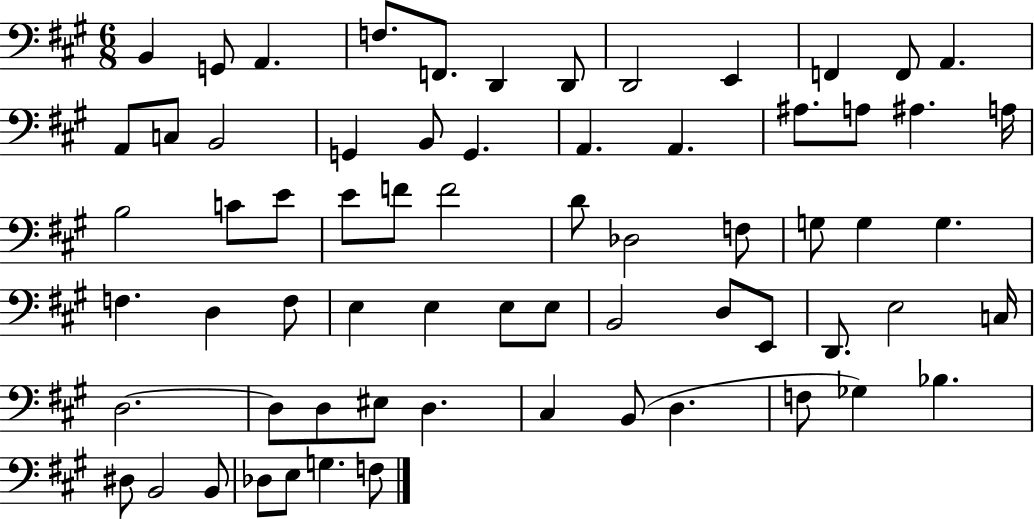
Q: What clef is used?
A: bass